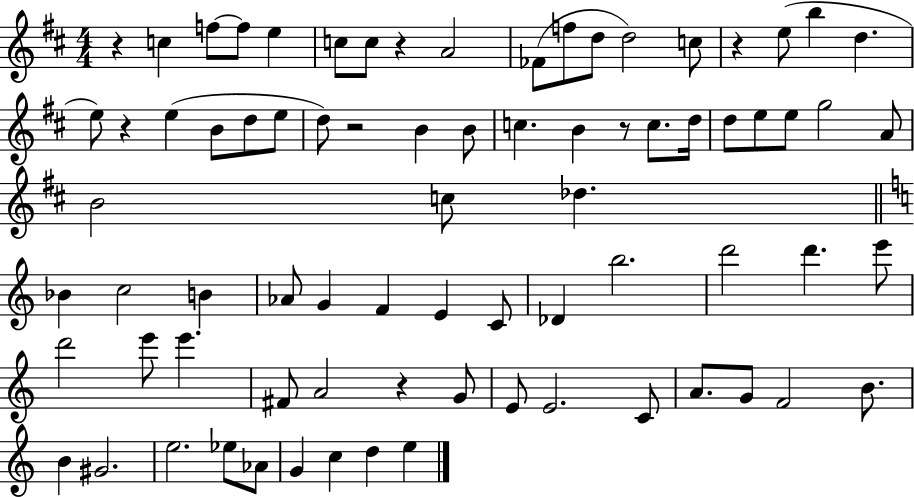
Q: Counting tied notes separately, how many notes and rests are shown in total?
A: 77